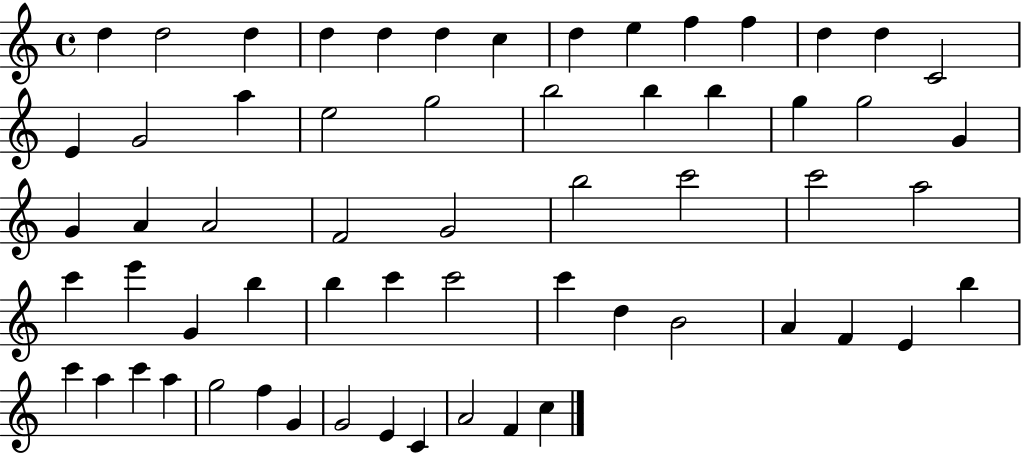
{
  \clef treble
  \time 4/4
  \defaultTimeSignature
  \key c \major
  d''4 d''2 d''4 | d''4 d''4 d''4 c''4 | d''4 e''4 f''4 f''4 | d''4 d''4 c'2 | \break e'4 g'2 a''4 | e''2 g''2 | b''2 b''4 b''4 | g''4 g''2 g'4 | \break g'4 a'4 a'2 | f'2 g'2 | b''2 c'''2 | c'''2 a''2 | \break c'''4 e'''4 g'4 b''4 | b''4 c'''4 c'''2 | c'''4 d''4 b'2 | a'4 f'4 e'4 b''4 | \break c'''4 a''4 c'''4 a''4 | g''2 f''4 g'4 | g'2 e'4 c'4 | a'2 f'4 c''4 | \break \bar "|."
}